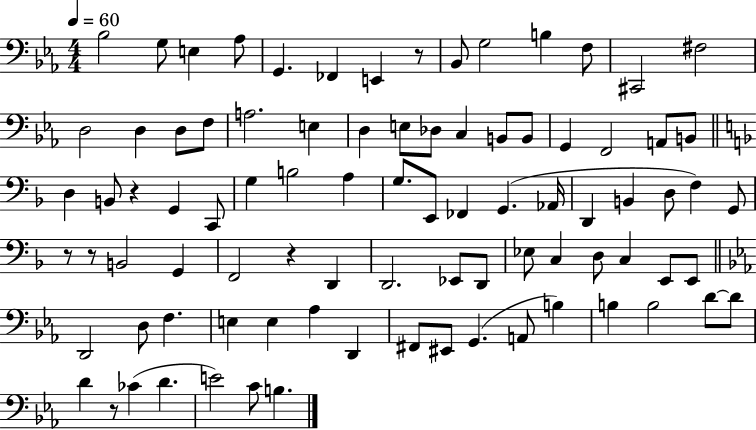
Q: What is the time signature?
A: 4/4